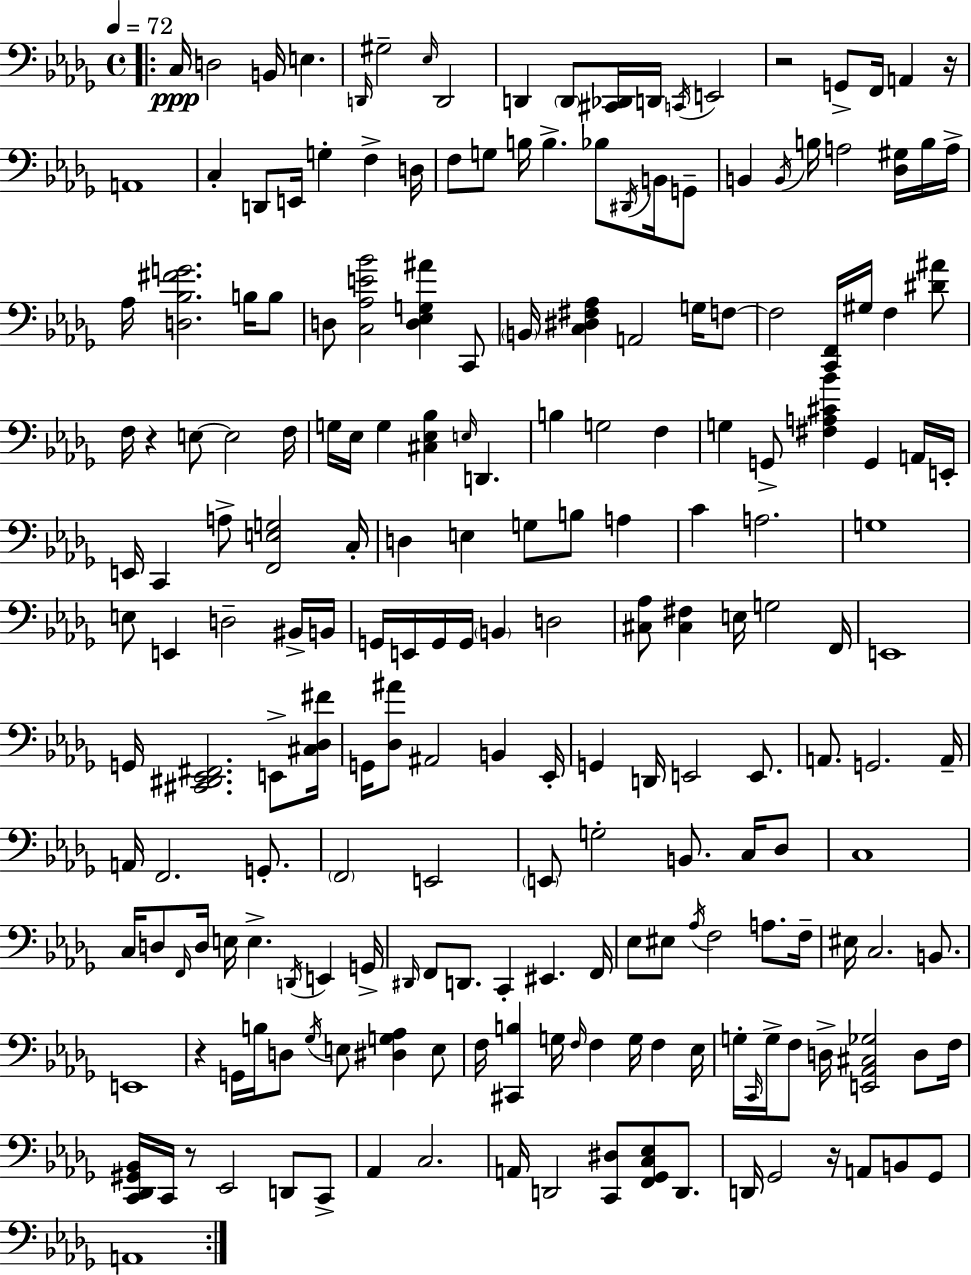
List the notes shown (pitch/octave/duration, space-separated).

C3/s D3/h B2/s E3/q. {D2/s} G#3/h {Eb3/s} D2/h D2/q D2/e [C#2,Db2]/s D2/s {C2/s} E2/h R/h G2/e F2/s A2/q R/s A2/w C3/q D2/e E2/s G3/q F3/q D3/s F3/e G3/e B3/s B3/q. Bb3/e {D#2/s} B2/s G2/e B2/q {B2/s} B3/s A3/h [Db3,G#3]/s B3/s A3/s Ab3/s [D3,Bb3,F#4,G4]/h. B3/s B3/e D3/e [C3,Ab3,E4,Bb4]/h [D3,Eb3,G3,A#4]/q C2/e B2/s [C3,D#3,F#3,Ab3]/q A2/h G3/s F3/e F3/h [C2,F2]/s G#3/s F3/q [D#4,A#4]/e F3/s R/q E3/e E3/h F3/s G3/s Eb3/s G3/q [C#3,Eb3,Bb3]/q {E3/s} D2/q. B3/q G3/h F3/q G3/q G2/e [F#3,A3,C#4,Bb4]/q G2/q A2/s E2/s E2/s C2/q A3/e [F2,E3,G3]/h C3/s D3/q E3/q G3/e B3/e A3/q C4/q A3/h. G3/w E3/e E2/q D3/h B#2/s B2/s G2/s E2/s G2/s G2/s B2/q D3/h [C#3,Ab3]/e [C#3,F#3]/q E3/s G3/h F2/s E2/w G2/s [C#2,D#2,Eb2,F#2]/h. E2/e [C#3,Db3,F#4]/s G2/s [Db3,A#4]/e A#2/h B2/q Eb2/s G2/q D2/s E2/h E2/e. A2/e. G2/h. A2/s A2/s F2/h. G2/e. F2/h E2/h E2/e G3/h B2/e. C3/s Db3/e C3/w C3/s D3/e {F2/s} D3/s E3/s E3/q. {D2/s} E2/q G2/s {D#2/s} F2/e D2/e. C2/q E#2/q. F2/s Eb3/e E#3/e {Ab3/s} F3/h A3/e. F3/s E#3/s C3/h. B2/e. E2/w R/q G2/s B3/s D3/e {Gb3/s} E3/e [D#3,G3,Ab3]/q E3/e F3/s [C#2,B3]/q G3/s {F3/s} F3/q G3/s F3/q Eb3/s G3/s {C2/s} G3/s F3/e D3/s [E2,Ab2,C#3,Gb3]/h D3/e F3/s [C2,Db2,G#2,Bb2]/s C2/s R/e Eb2/h D2/e C2/e Ab2/q C3/h. A2/s D2/h [C2,D#3]/e [F2,Gb2,C3,Eb3]/e D2/e. D2/s Gb2/h R/s A2/e B2/e Gb2/e A2/w